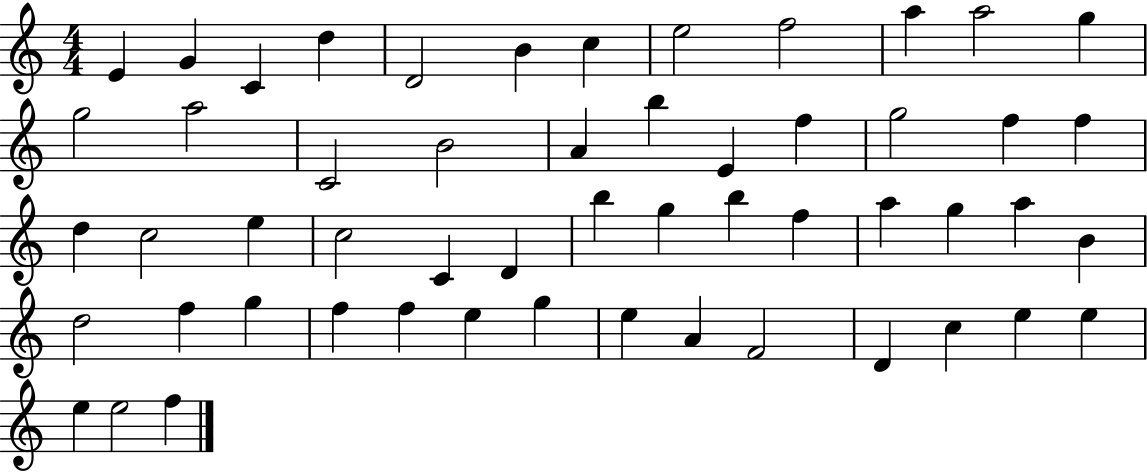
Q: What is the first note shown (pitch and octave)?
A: E4